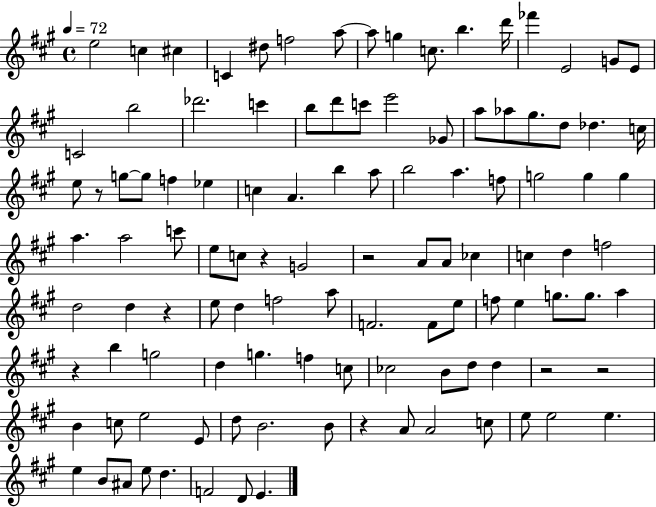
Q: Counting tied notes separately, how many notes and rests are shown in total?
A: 111